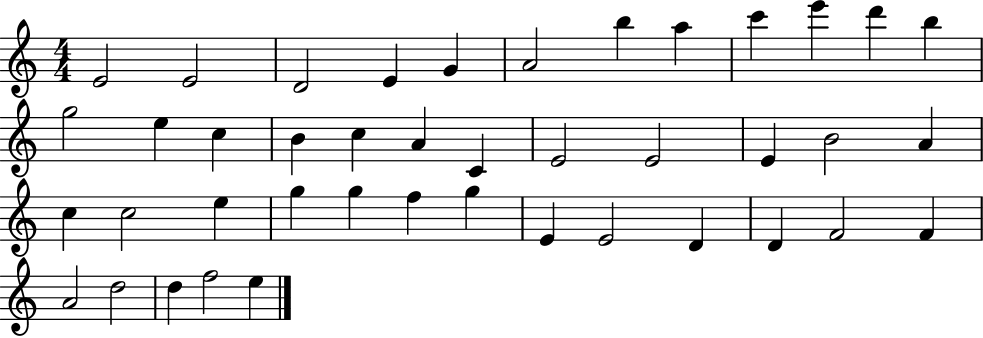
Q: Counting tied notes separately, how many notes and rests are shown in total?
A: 42